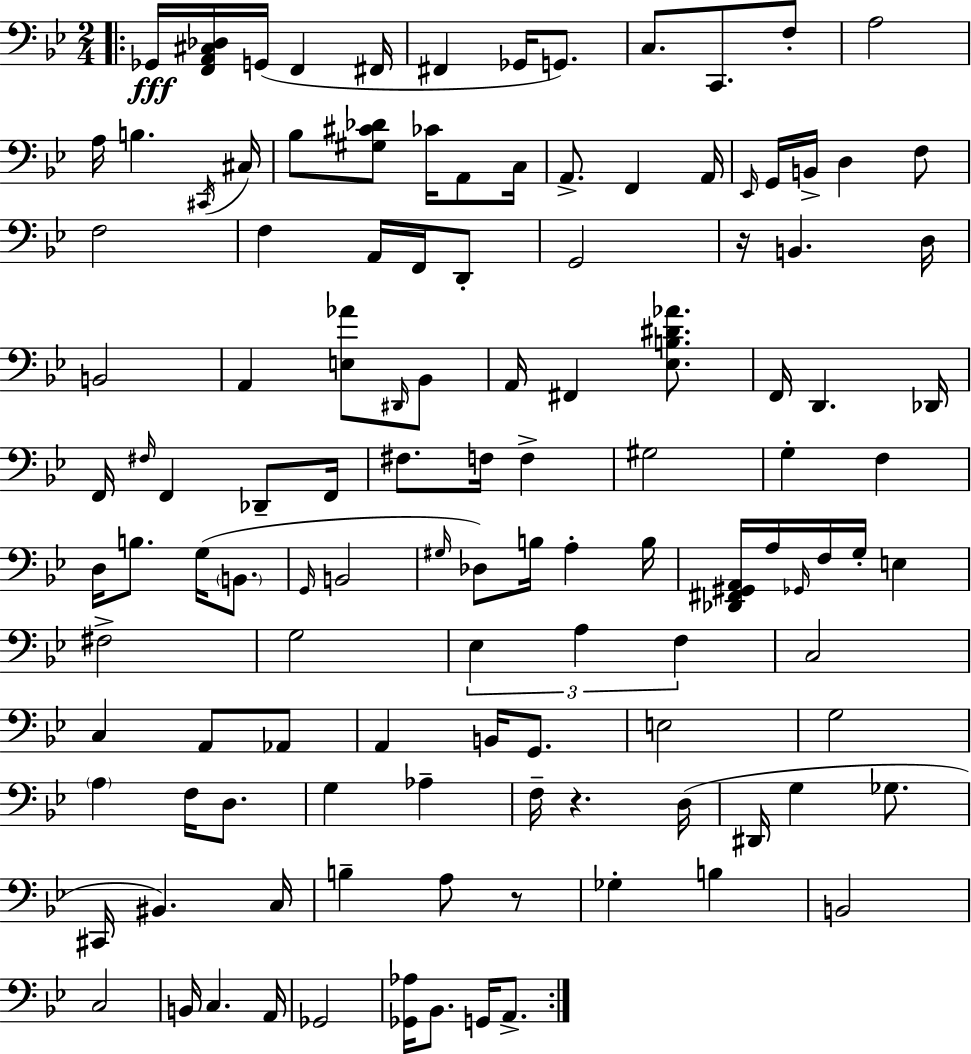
Gb2/s [F2,A2,C#3,Db3]/s G2/s F2/q F#2/s F#2/q Gb2/s G2/e. C3/e. C2/e. F3/e A3/h A3/s B3/q. {C#2/s} C#3/s Bb3/e [G#3,C#4,Db4]/e Cb4/s A2/e C3/s A2/e. F2/q A2/s {Eb2/s} G2/s B2/s D3/q F3/e F3/h F3/q A2/s F2/s D2/e G2/h R/s B2/q. D3/s B2/h A2/q [E3,Ab4]/e {D#2/s} Bb2/e A2/s F#2/q [Eb3,B3,D#4,Ab4]/e. F2/s D2/q. Db2/s F2/s {F#3/s} F2/q Db2/e F2/s F#3/e. F3/s F3/q G#3/h G3/q F3/q D3/s B3/e. G3/s B2/e. {G2/s} B2/h {G#3/s} Db3/e B3/s A3/q B3/s [Db2,F#2,G#2,A2]/s A3/s {Gb2/s} F3/s G3/s E3/q F#3/h G3/h 3(Eb3/q A3/q F3/q) C3/h C3/q A2/e Ab2/e A2/q B2/s G2/e. E3/h G3/h A3/q F3/s D3/e. G3/q Ab3/q F3/s R/q. D3/s D#2/s G3/q Gb3/e. C#2/s B#2/q. C3/s B3/q A3/e R/e Gb3/q B3/q B2/h C3/h B2/s C3/q. A2/s Gb2/h [Gb2,Ab3]/s Bb2/e. G2/s A2/e.